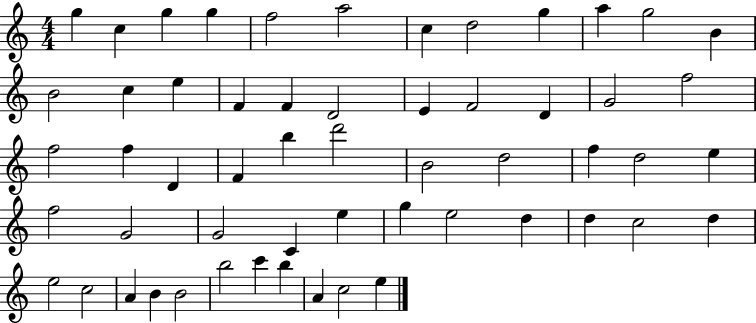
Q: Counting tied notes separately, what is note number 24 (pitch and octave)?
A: F5